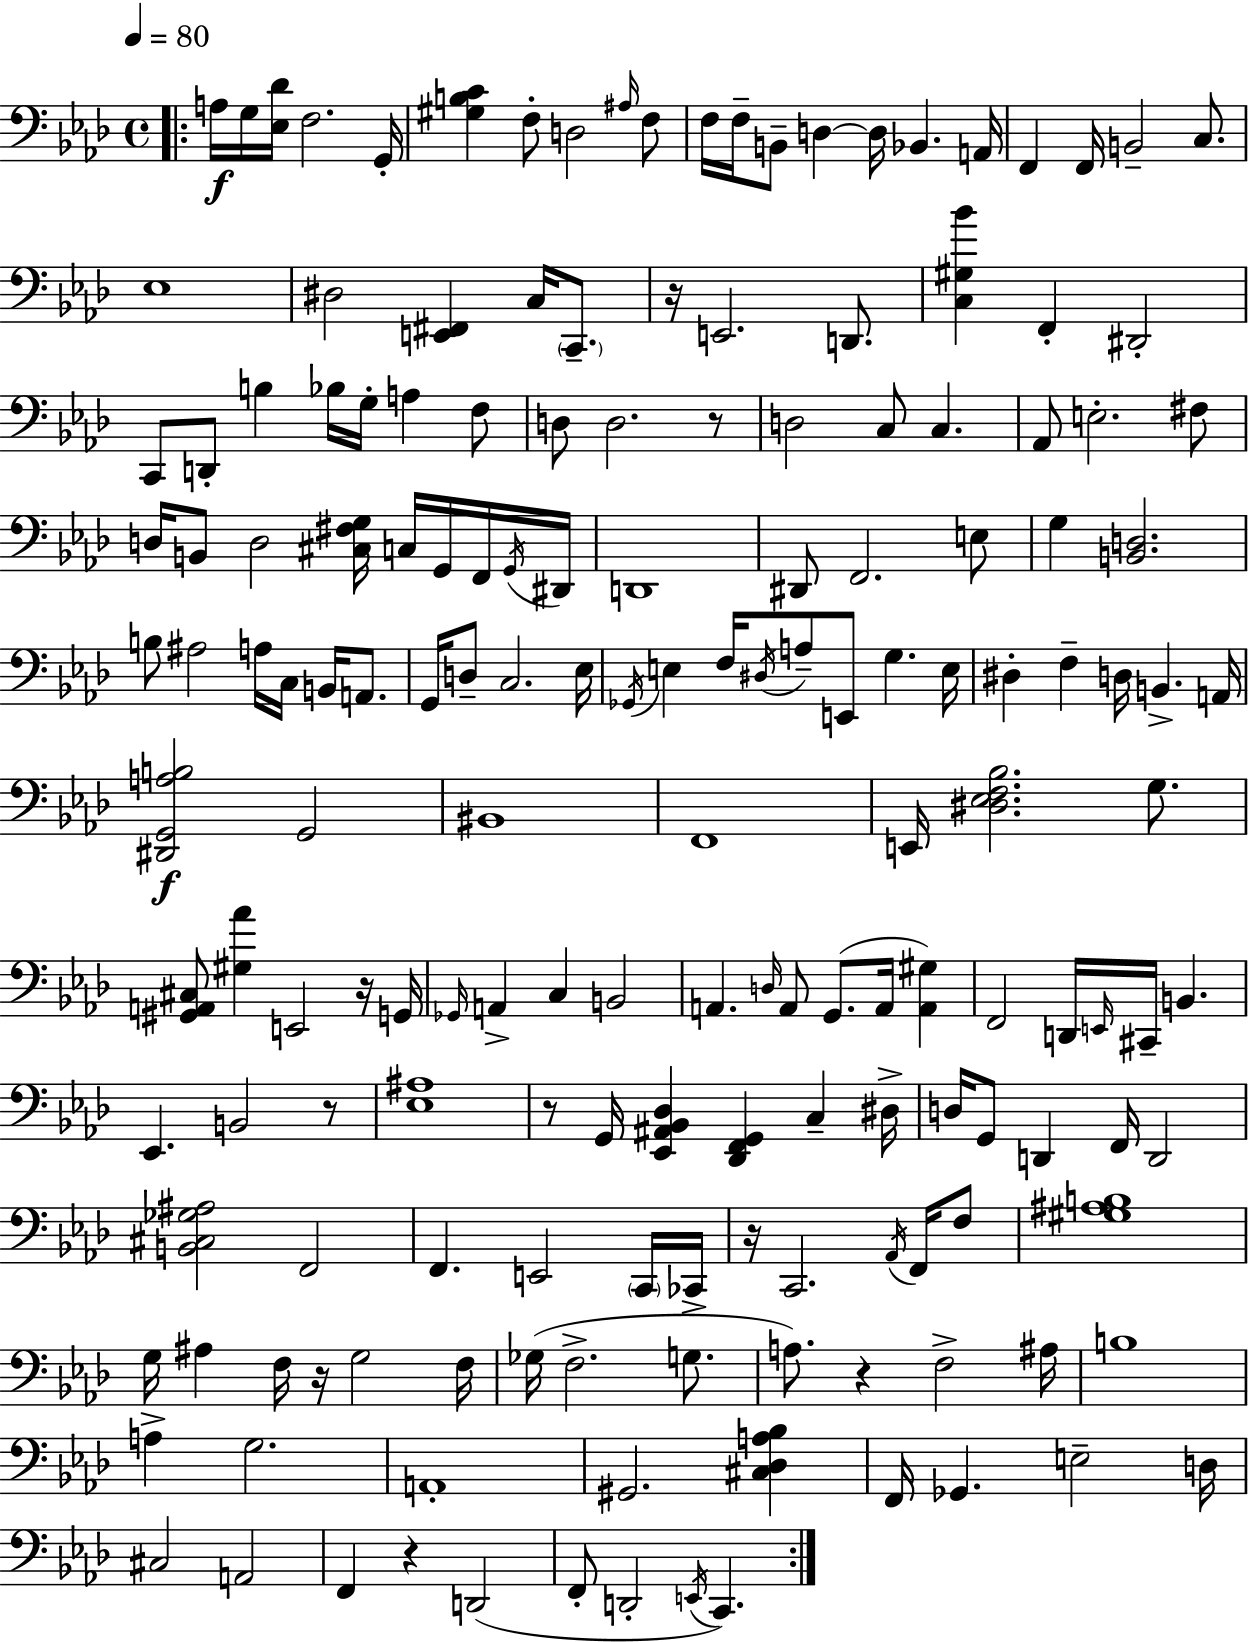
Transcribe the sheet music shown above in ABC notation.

X:1
T:
M:C
L:1/8
Q:1/4=80
K:Ab clef=bass
|: !f!=A,/2 G,/2 [E,D]/2 F,6 .G,,/2 | [^G,=B,C]2 .F, =D,4 {^A,/2} F, | F,/2 !tenuto!F,/2 !tenuto!=B,, =D,2- =D,/2 _B,,3 =A,,/2 | F,,2 F,,/2 !tenuto!=B,,4 C,3/2 |
E,8 | ^D,4 [=E,,^F,,]2 C,/2 !tenuto!C,,3/2 | z/2 =E,,6 =D,,3/2 | [C,^G,B]2 .F,,2 .^D,,4 |
C,, .=D,, =B,2 _B,/2 .G,/2 =A,2 F, | =D, =D,6 z | =D,4 C, C,3 | A,, .=E,6 ^F, |
=D,/2 =B,, =D,4 [^C,^F,G,]/2 =C,/2 G,,/2 =F,,/2 {/G,,/2} ^D,,/2 | =D,,8 | ^D,, F,,6 =E, | G,2 [=B,,=D,]6 |
=B, ^A,4 =A,/2 C,/2 =B,,/2 =A,,3/2 | G,,/2 !tenuto!=D, C,6 E,/2 | {/_G,,/2} =E,2 F,/2 {/^D,/2} !tenuto!=A, =E,, =G,3 =E,/2 | .^D,2 !tenuto!F,2 =D,/2 !accent!=B,,3 =A,,/2 |
!f![^D,,G,,=A,=B,]4 G,,4 | ^B,,8 | F,,8 | =E,,/2 [^D,_E,F,B,]6 G,3/2 |
[^G,,=A,,^C,] [^G,_A]2 =E,,4 z/2 =G,,/2 | {_G,,/2} !accent!=A,,2 C,2 =B,,4 | =A,,3 {=D,/2} =A,, (G,,3/2 =A,,/2 [=A,,^G,]2) | F,,4 =D,,/2 {=E,,/2} !tenuto!^C,,/2 =B,,3 |
E,,3 =B,,4 z | [E,^A,]8 | z G,,/2 [E,,^A,,B,,D,]2 [D,,F,,G,,]2 !tenuto!C,2 !accent!^D,/2 | =D,/2 G,, =D,,2 F,,/2 =D,,4 |
[=B,,^C,_G,^A,]4 F,,4 | F,,3 =E,,4 C,,/2 !accent!_C,,/2 | z/2 C,,6 {/A,,/2} F,,/2 F, | [^G,^A,=B,]8 |
G,/2 ^A,2 F,/2 z/2 G,4 F,/2 | (_G,/2 !accent!F,6 =G,3/2 | =A,3/2) z2 !accent!F,4 ^A,/2 | =B,8 |
!accent!=A,2 G,6 | .=A,,8 | ^G,,6 [^C,D,=A,B,]2 | F,,/2 _G,,3 !tenuto!=E,4 =D,/2 |
^C,4 =A,,4 | F,,2 z2 (=D,,4 | .F,, .=D,,4 {/=E,,/2} C,,3) :|